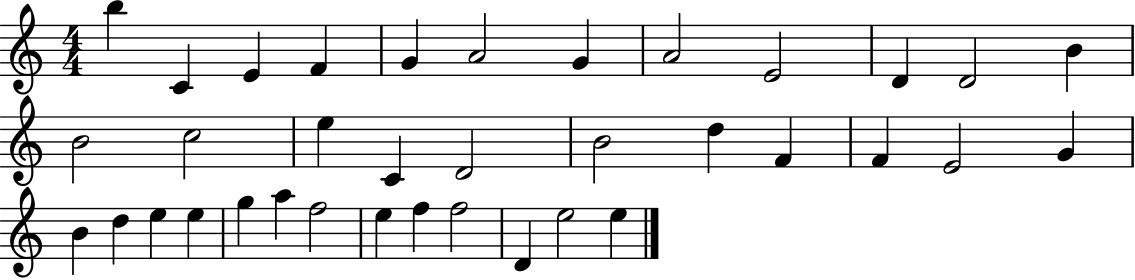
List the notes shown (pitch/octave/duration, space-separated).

B5/q C4/q E4/q F4/q G4/q A4/h G4/q A4/h E4/h D4/q D4/h B4/q B4/h C5/h E5/q C4/q D4/h B4/h D5/q F4/q F4/q E4/h G4/q B4/q D5/q E5/q E5/q G5/q A5/q F5/h E5/q F5/q F5/h D4/q E5/h E5/q